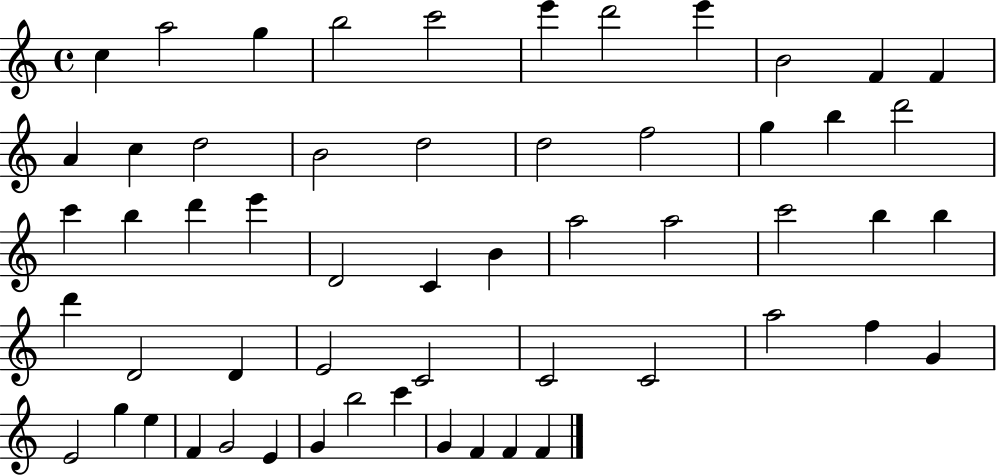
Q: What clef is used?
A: treble